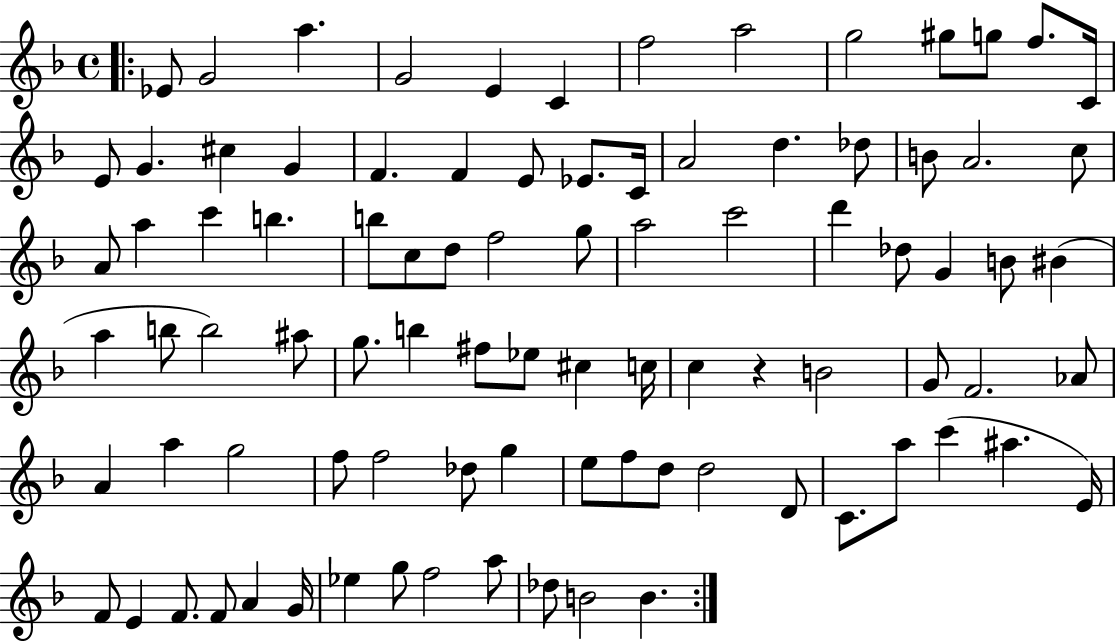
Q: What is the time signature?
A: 4/4